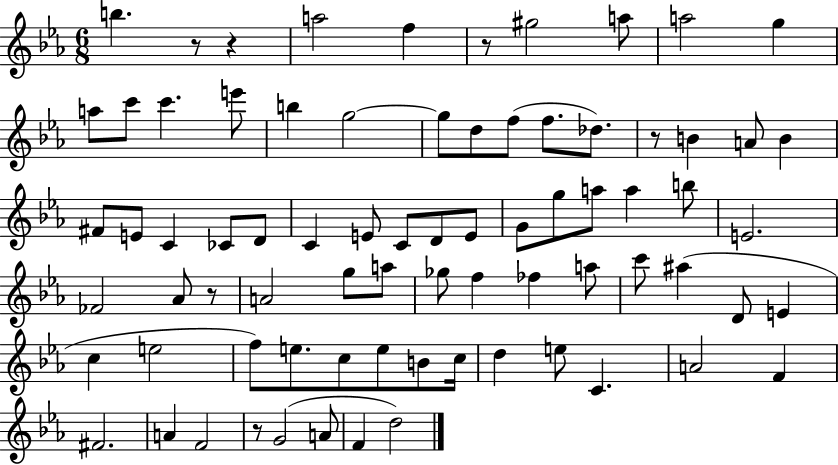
B5/q. R/e R/q A5/h F5/q R/e G#5/h A5/e A5/h G5/q A5/e C6/e C6/q. E6/e B5/q G5/h G5/e D5/e F5/e F5/e. Db5/e. R/e B4/q A4/e B4/q F#4/e E4/e C4/q Cb4/e D4/e C4/q E4/e C4/e D4/e E4/e G4/e G5/e A5/e A5/q B5/e E4/h. Fb4/h Ab4/e R/e A4/h G5/e A5/e Gb5/e F5/q Fb5/q A5/e C6/e A#5/q D4/e E4/q C5/q E5/h F5/e E5/e. C5/e E5/e B4/e C5/s D5/q E5/e C4/q. A4/h F4/q F#4/h. A4/q F4/h R/e G4/h A4/e F4/q D5/h